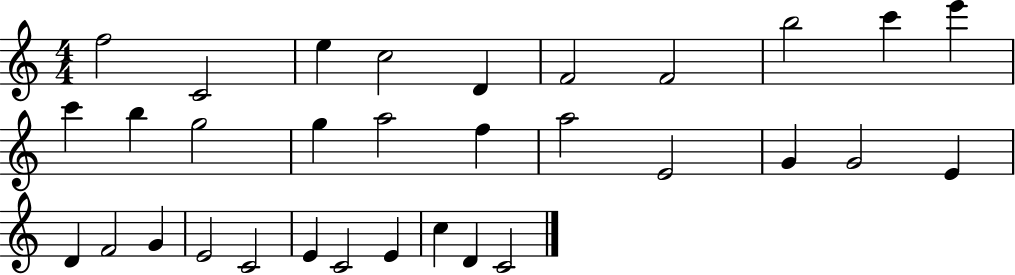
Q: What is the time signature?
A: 4/4